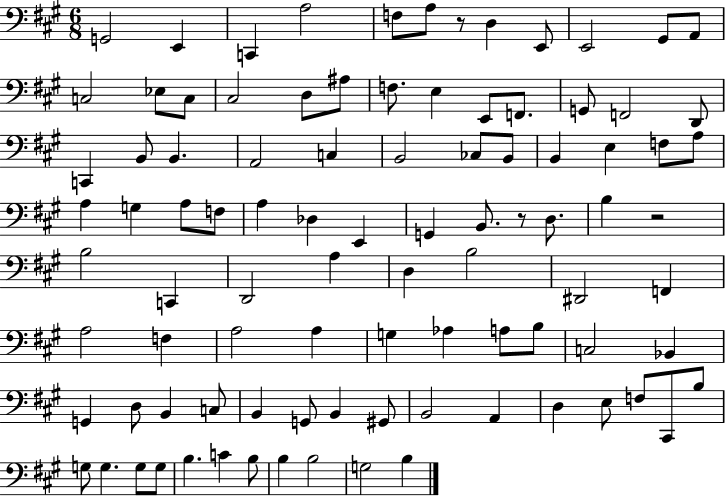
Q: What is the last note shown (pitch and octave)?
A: B3